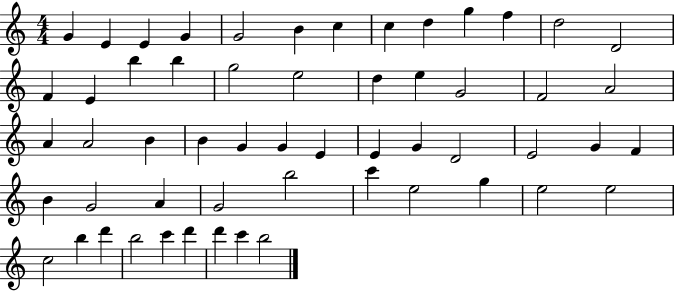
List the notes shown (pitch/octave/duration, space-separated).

G4/q E4/q E4/q G4/q G4/h B4/q C5/q C5/q D5/q G5/q F5/q D5/h D4/h F4/q E4/q B5/q B5/q G5/h E5/h D5/q E5/q G4/h F4/h A4/h A4/q A4/h B4/q B4/q G4/q G4/q E4/q E4/q G4/q D4/h E4/h G4/q F4/q B4/q G4/h A4/q G4/h B5/h C6/q E5/h G5/q E5/h E5/h C5/h B5/q D6/q B5/h C6/q D6/q D6/q C6/q B5/h